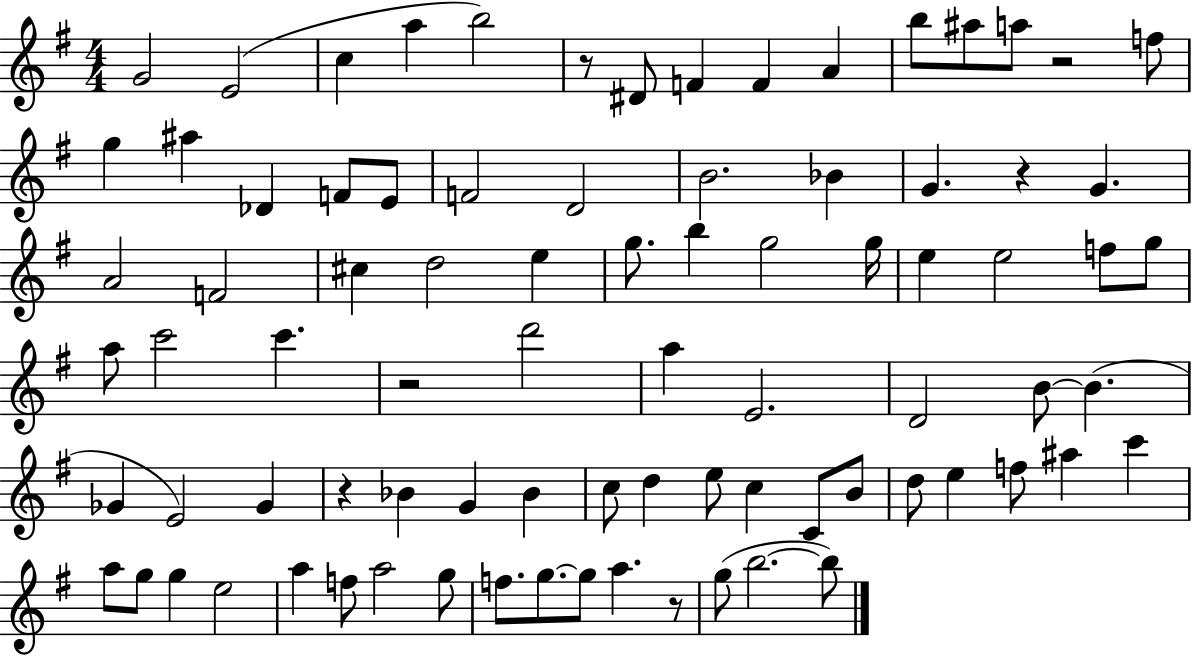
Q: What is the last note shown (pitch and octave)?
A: B5